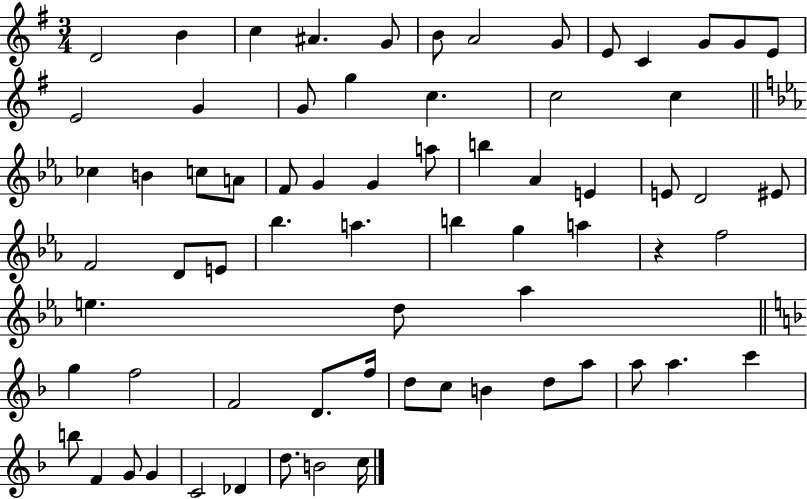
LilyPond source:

{
  \clef treble
  \numericTimeSignature
  \time 3/4
  \key g \major
  d'2 b'4 | c''4 ais'4. g'8 | b'8 a'2 g'8 | e'8 c'4 g'8 g'8 e'8 | \break e'2 g'4 | g'8 g''4 c''4. | c''2 c''4 | \bar "||" \break \key ees \major ces''4 b'4 c''8 a'8 | f'8 g'4 g'4 a''8 | b''4 aes'4 e'4 | e'8 d'2 eis'8 | \break f'2 d'8 e'8 | bes''4. a''4. | b''4 g''4 a''4 | r4 f''2 | \break e''4. d''8 aes''4 | \bar "||" \break \key d \minor g''4 f''2 | f'2 d'8. f''16 | d''8 c''8 b'4 d''8 a''8 | a''8 a''4. c'''4 | \break b''8 f'4 g'8 g'4 | c'2 des'4 | d''8. b'2 c''16 | \bar "|."
}